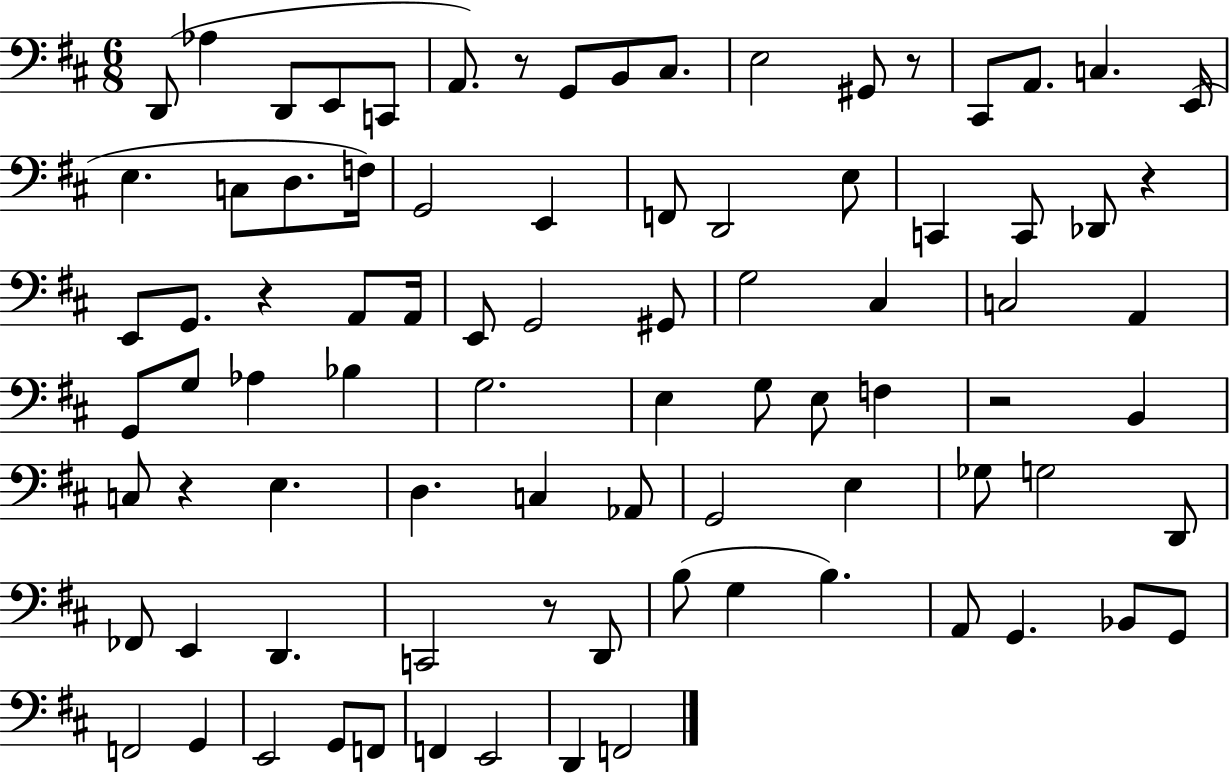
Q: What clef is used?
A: bass